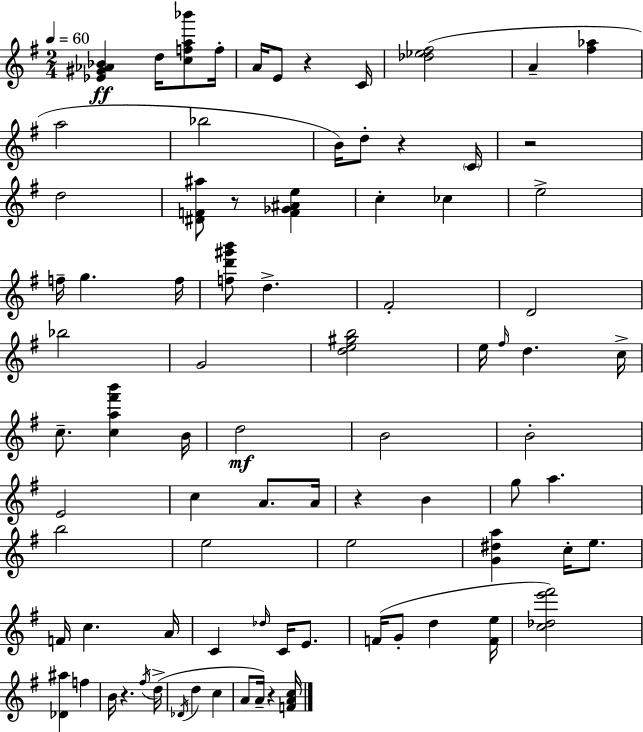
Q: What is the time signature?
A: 2/4